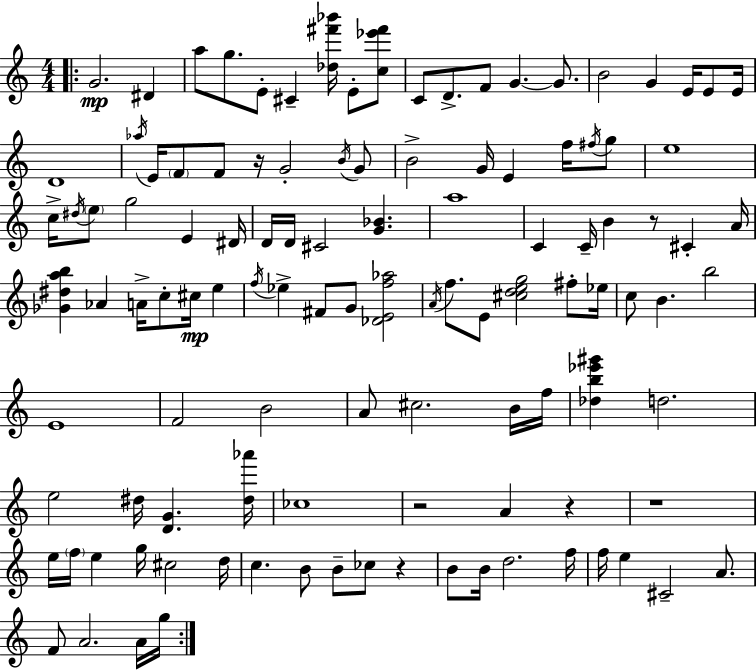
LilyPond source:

{
  \clef treble
  \numericTimeSignature
  \time 4/4
  \key a \minor
  \repeat volta 2 { \bar ".|:" g'2.\mp dis'4 | a''8 g''8. e'8-. cis'4-- <des'' fis''' bes'''>16 e'8-. <c'' ees''' fis'''>8 | c'8 d'8.-> f'8 g'4.~ g'8. | b'2 g'4 e'16 e'8 e'16 | \break d'1 | \acciaccatura { aes''16 } e'16 \parenthesize f'8 f'8 r16 g'2-. \acciaccatura { b'16 } g'8 | b'2-> g'16 e'4 f''16 \acciaccatura { fis''16 } g''8 | e''1 | \break c''16-> \acciaccatura { dis''16 } \parenthesize e''8 g''2 e'4 dis'16 | d'16 d'16 cis'2 <g' bes'>4. | a''1 | c'4 c'16-- b'4 r8 cis'4-. a'16 | \break <ges' dis'' a'' b''>4 aes'4 a'16-> c''8-. cis''16\mp e''4 | \acciaccatura { f''16 } ees''4-> fis'8 g'8 <des' e' f'' aes''>2 | \acciaccatura { a'16 } f''8. e'8 <cis'' d'' e'' g''>2 fis''8-. ees''16 | c''8 b'4. b''2 | \break e'1 | f'2 b'2 | a'8 cis''2. b'16 f''16 | <des'' b'' ees''' gis'''>4 d''2. | \break e''2 dis''16 <d' g'>4. <dis'' aes'''>16 | ces''1 | r2 a'4 r4 | r1 | \break e''16 \parenthesize f''16 e''4 g''16 cis''2 d''16 | c''4. b'8 b'8-- ces''8 r4 | b'8 b'16 d''2. f''16 | f''16 e''4 cis'2-- a'8. | \break f'8 a'2. a'16 g''16 | }
}